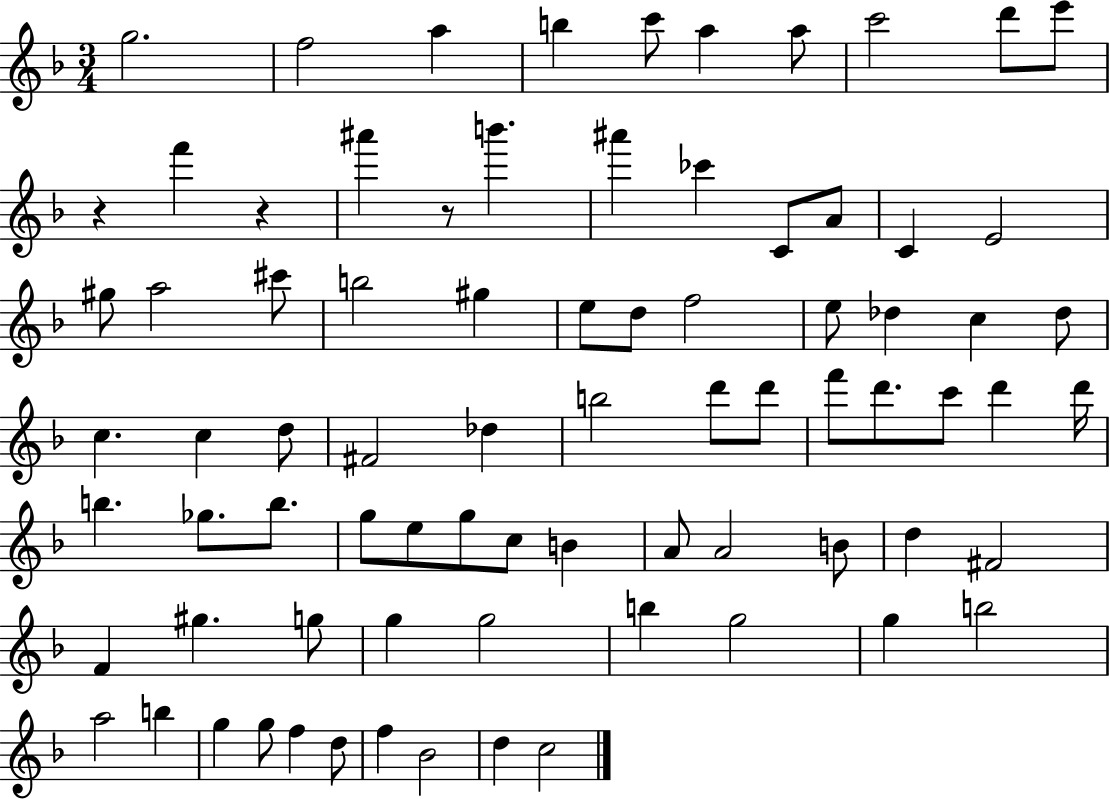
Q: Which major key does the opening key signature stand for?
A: F major